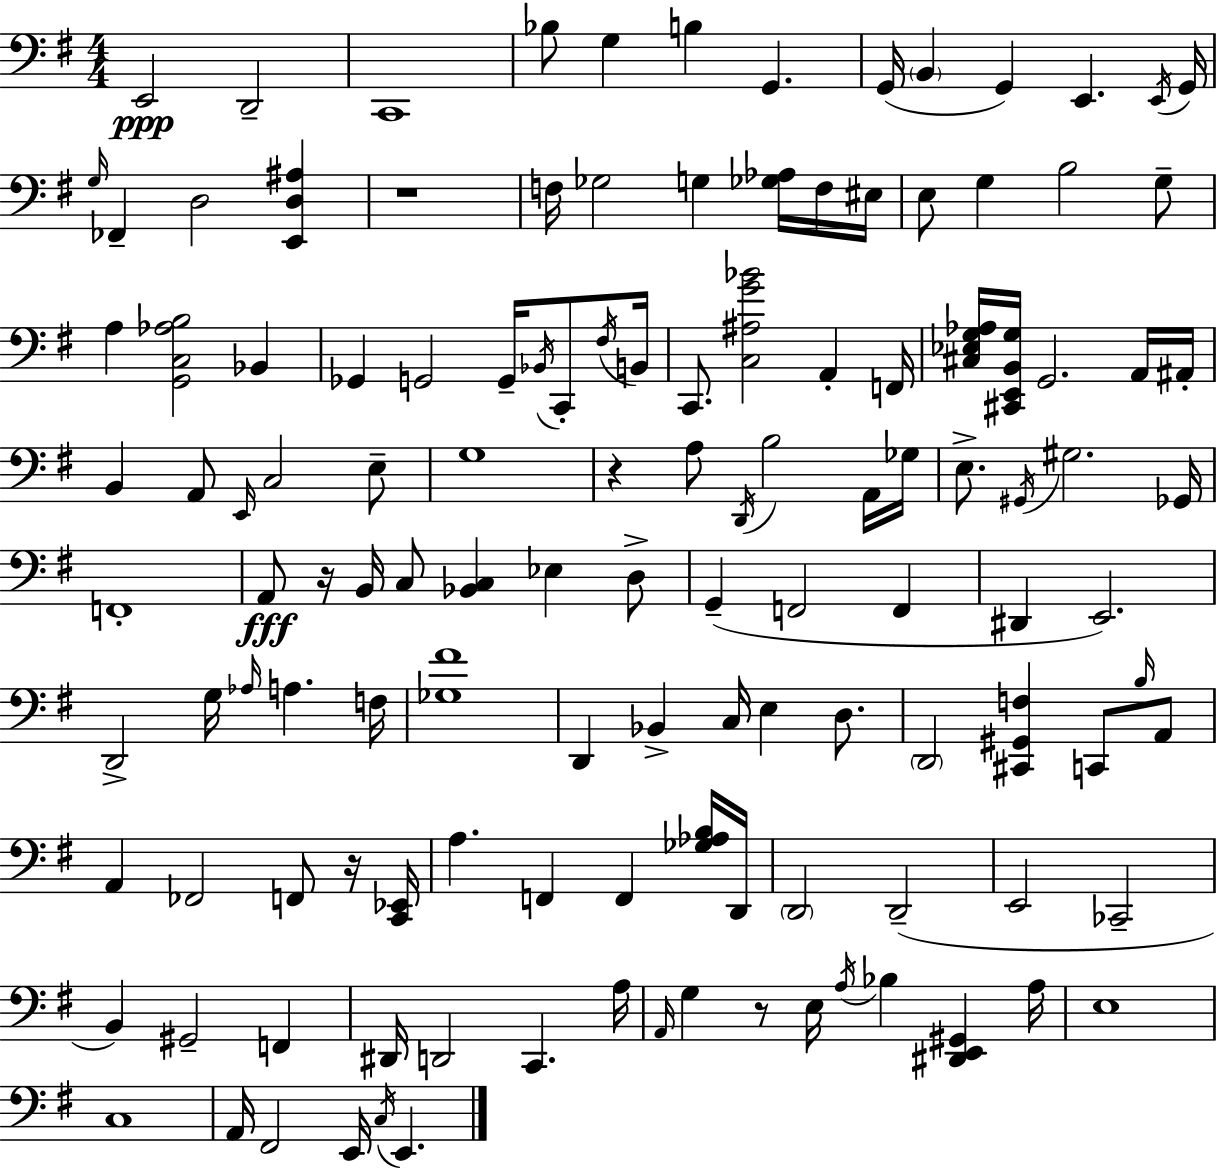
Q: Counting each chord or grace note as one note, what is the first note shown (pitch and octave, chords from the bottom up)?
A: E2